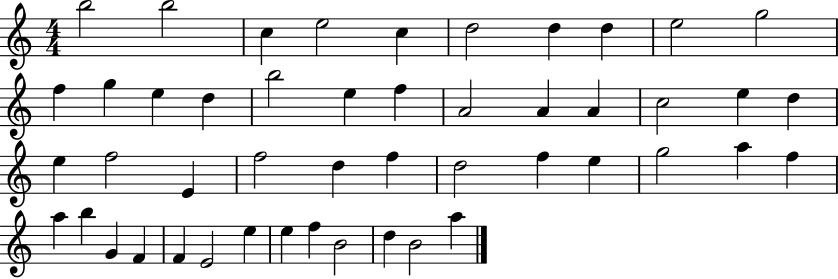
{
  \clef treble
  \numericTimeSignature
  \time 4/4
  \key c \major
  b''2 b''2 | c''4 e''2 c''4 | d''2 d''4 d''4 | e''2 g''2 | \break f''4 g''4 e''4 d''4 | b''2 e''4 f''4 | a'2 a'4 a'4 | c''2 e''4 d''4 | \break e''4 f''2 e'4 | f''2 d''4 f''4 | d''2 f''4 e''4 | g''2 a''4 f''4 | \break a''4 b''4 g'4 f'4 | f'4 e'2 e''4 | e''4 f''4 b'2 | d''4 b'2 a''4 | \break \bar "|."
}